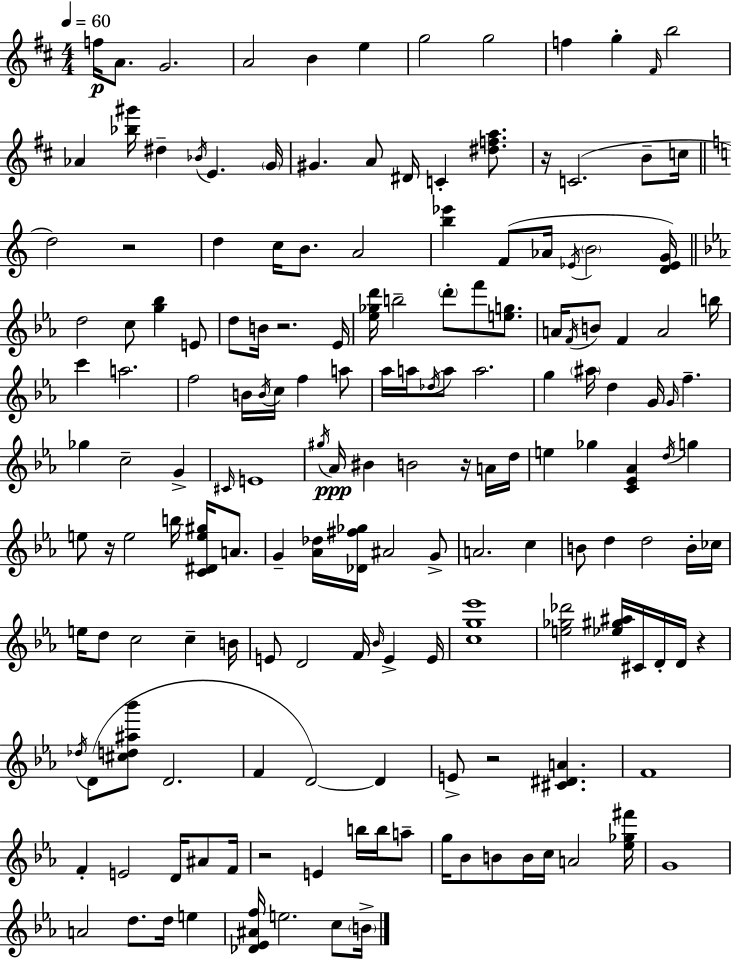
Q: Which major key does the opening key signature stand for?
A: D major